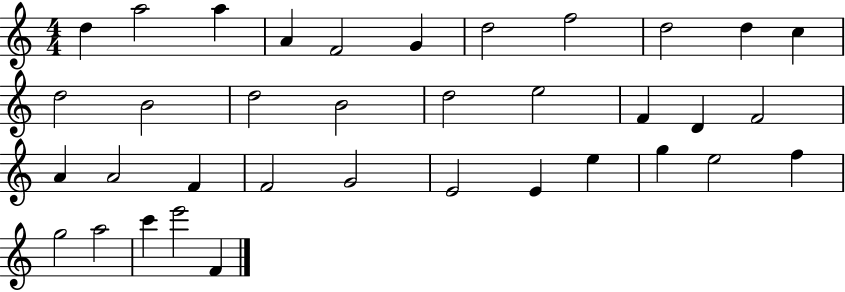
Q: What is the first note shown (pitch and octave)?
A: D5